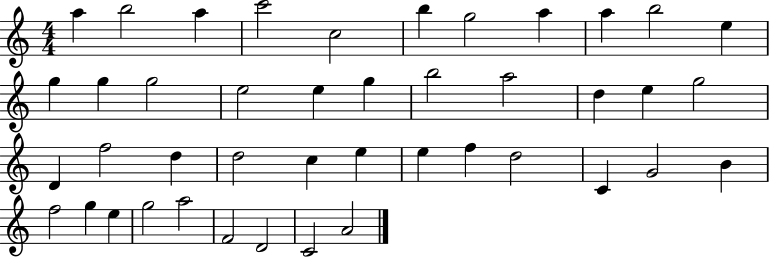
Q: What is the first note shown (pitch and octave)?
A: A5